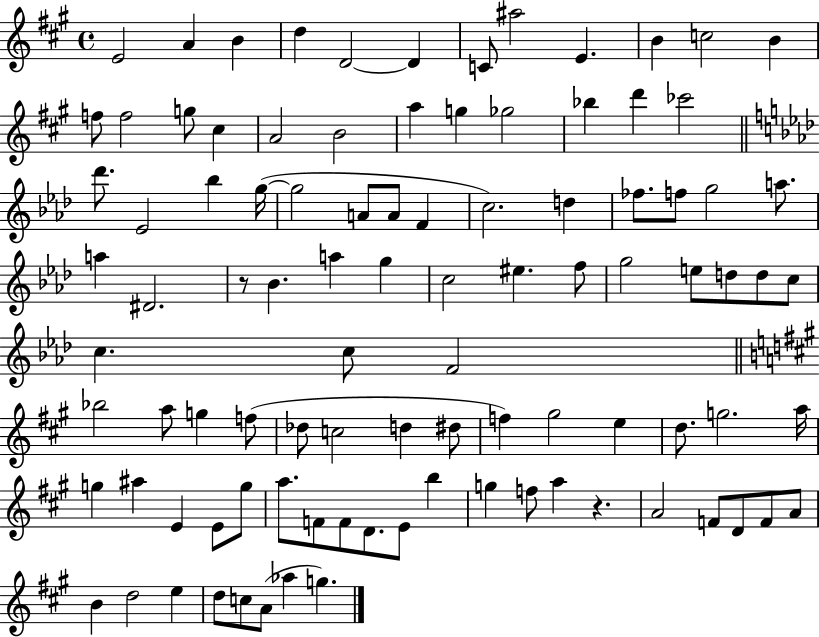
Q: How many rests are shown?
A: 2